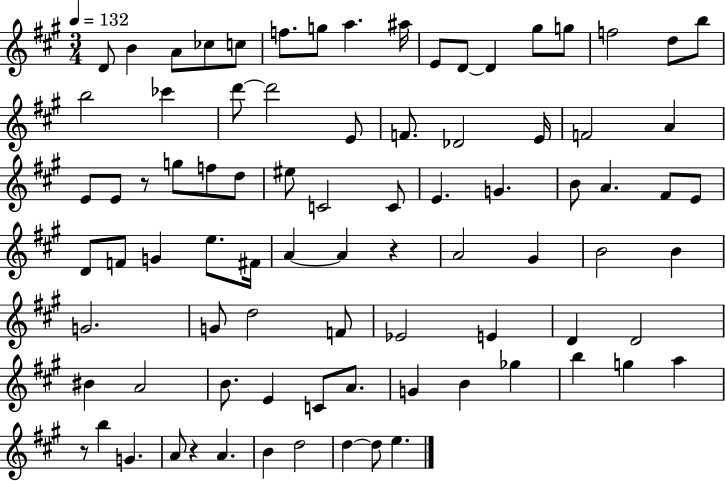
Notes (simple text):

D4/e B4/q A4/e Cb5/e C5/e F5/e. G5/e A5/q. A#5/s E4/e D4/e D4/q G#5/e G5/e F5/h D5/e B5/e B5/h Cb6/q D6/e D6/h E4/e F4/e. Db4/h E4/s F4/h A4/q E4/e E4/e R/e G5/e F5/e D5/e E#5/e C4/h C4/e E4/q. G4/q. B4/e A4/q. F#4/e E4/e D4/e F4/e G4/q E5/e. F#4/s A4/q A4/q R/q A4/h G#4/q B4/h B4/q G4/h. G4/e D5/h F4/e Eb4/h E4/q D4/q D4/h B#4/q A4/h B4/e. E4/q C4/e A4/e. G4/q B4/q Gb5/q B5/q G5/q A5/q R/e B5/q G4/q. A4/e R/q A4/q. B4/q D5/h D5/q D5/e E5/q.